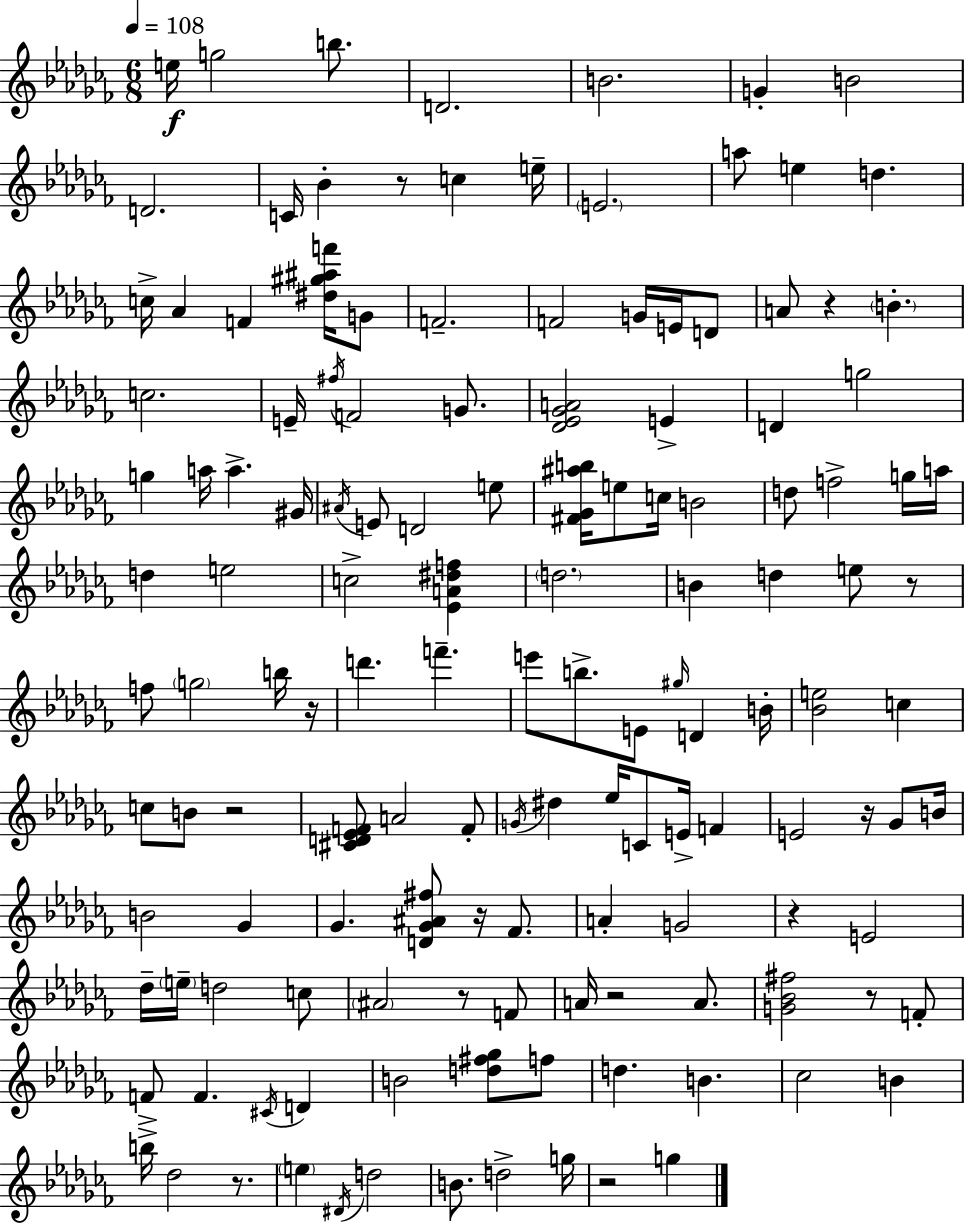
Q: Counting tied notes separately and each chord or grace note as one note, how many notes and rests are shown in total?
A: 139